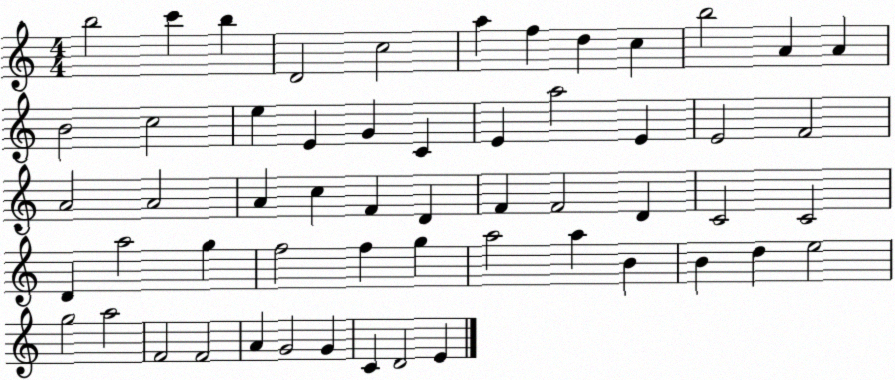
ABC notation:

X:1
T:
M:4/4
L:1/8
K:C
b4 c'2 b2 | D4 c4 | a2 f2 d2 c2 | b4 A2 A2 |
B4 c4 | e2 E2 G2 C2 | E2 a4 E2 | E4 F4 |
A4 A4 | A2 c2 F2 D2 | F2 F4 D2 | C4 C4 |
D2 a4 g2 | f4 f2 g2 | a4 a2 B2 | B2 d2 e4 |
g4 a4 | F4 F4 | A2 G4 G2 | C2 D4 E2 |]